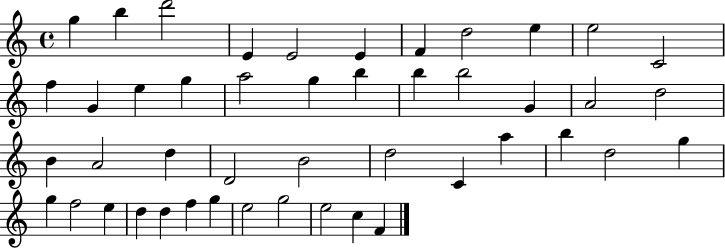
X:1
T:
M:C
L:1/8
K:C
g2 b2 d'4 | E2 E4 E2 | F2 d4 e2 | e4 C4 |
f2 G2 e2 g2 | a4 g2 b2 | b2 b4 G2 | A4 d4 |
B2 A4 d2 | D4 B4 | d4 C2 a2 | b2 d4 g2 |
g2 f4 e2 | d2 d2 f2 g2 | e4 g4 | e4 c2 F2 |]